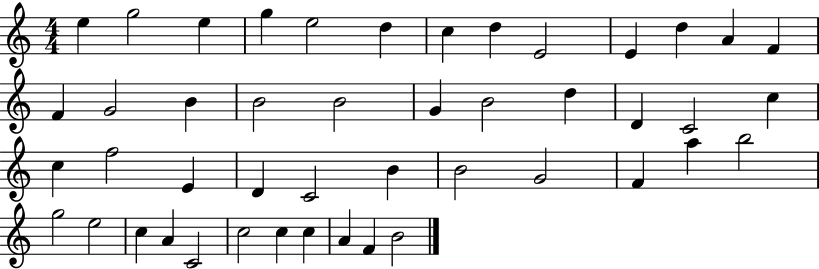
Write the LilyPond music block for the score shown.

{
  \clef treble
  \numericTimeSignature
  \time 4/4
  \key c \major
  e''4 g''2 e''4 | g''4 e''2 d''4 | c''4 d''4 e'2 | e'4 d''4 a'4 f'4 | \break f'4 g'2 b'4 | b'2 b'2 | g'4 b'2 d''4 | d'4 c'2 c''4 | \break c''4 f''2 e'4 | d'4 c'2 b'4 | b'2 g'2 | f'4 a''4 b''2 | \break g''2 e''2 | c''4 a'4 c'2 | c''2 c''4 c''4 | a'4 f'4 b'2 | \break \bar "|."
}